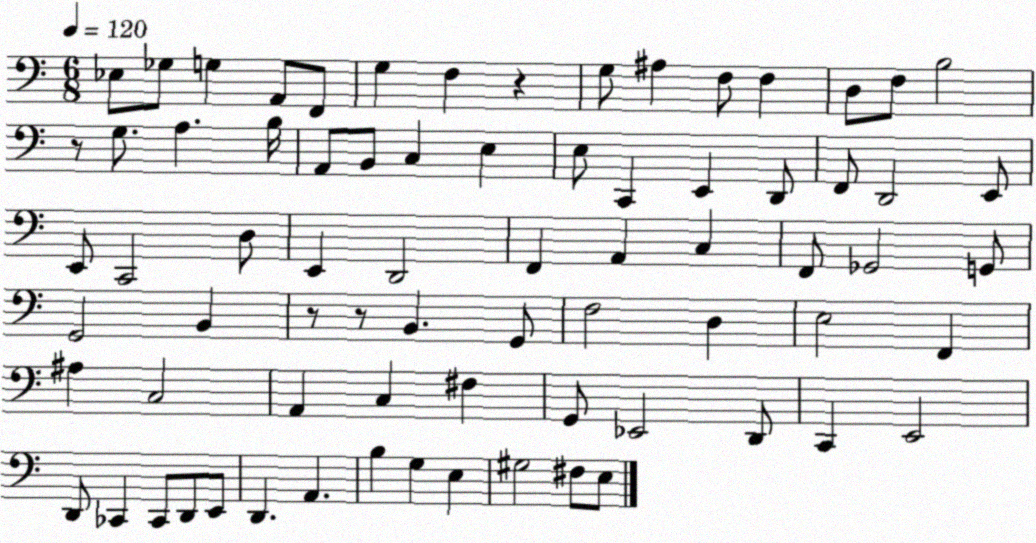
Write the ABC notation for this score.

X:1
T:
M:6/8
L:1/8
Q:1/4=120
K:C clef=bass
_E, _G, =G,2 A,, F,, | G,2 F,2 z2 | G, ^A,2 F, F,2 | D, F, B,4 |
z G,3/2 A,3 B,/2 | A,, B,, C,2 E,2 | E, C,,2 E,,2 D,, | F,, D,,4 E,, |
E,, C,,4 D, | E,,2 D,,4 | F,,2 A,,2 C,2 | F,, _G,,4 =G,, |
G,,4 B,,2 | z z B,,3 G,, | F,4 D,2 | E,4 F,,2 |
^A,2 C,4 | A,,2 C,2 ^F,2 | G,, _E,,4 D,, | C,,2 E,,4 |
D,, _C,,2 _C,, D,, E,, | D,,3 A,,3 | B,2 G,2 E,2 | ^G,4 ^F, E, |]